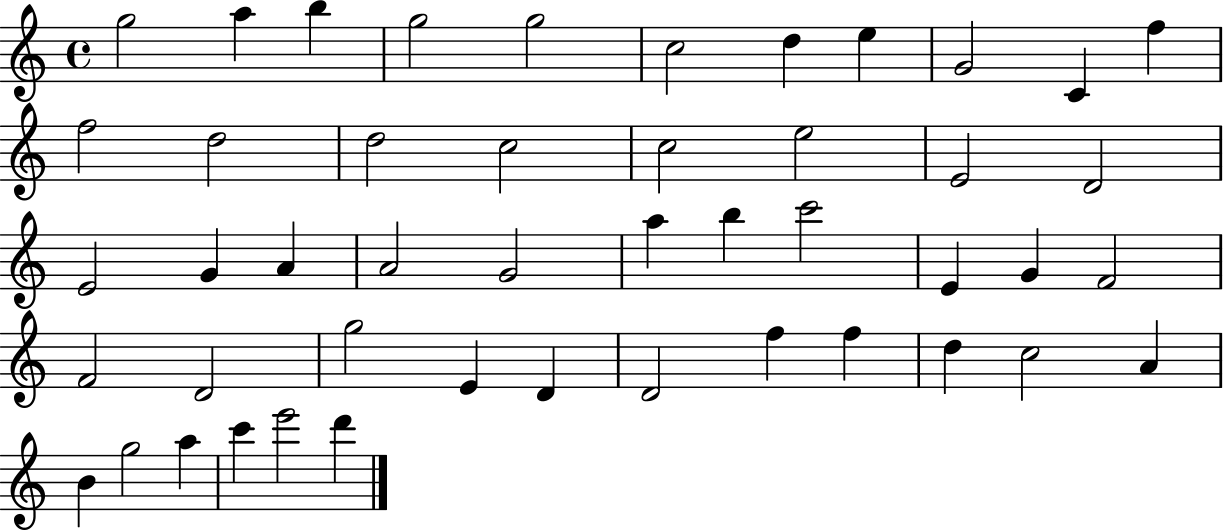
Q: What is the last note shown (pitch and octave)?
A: D6